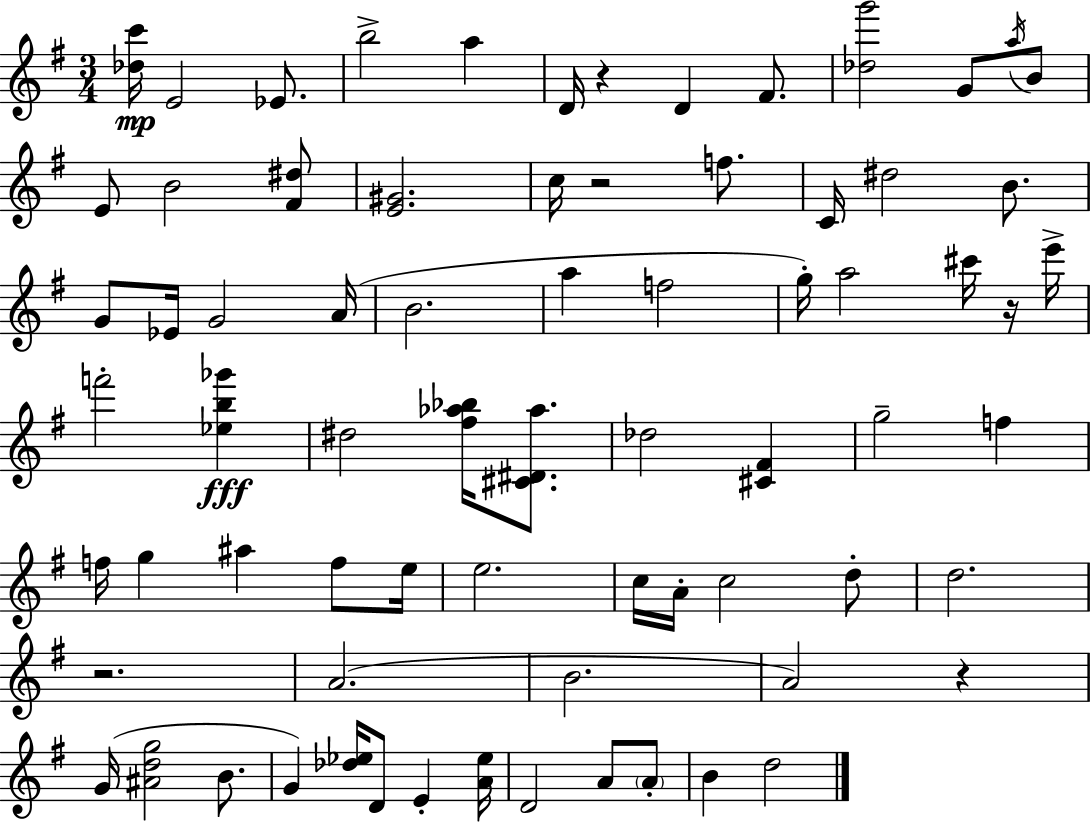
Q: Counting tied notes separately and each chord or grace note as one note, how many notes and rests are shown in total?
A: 73